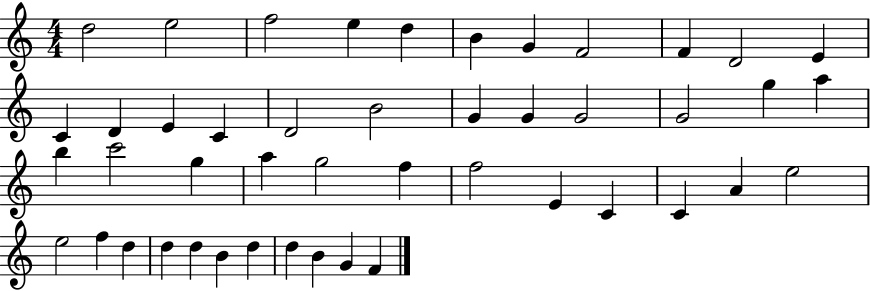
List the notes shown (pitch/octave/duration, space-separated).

D5/h E5/h F5/h E5/q D5/q B4/q G4/q F4/h F4/q D4/h E4/q C4/q D4/q E4/q C4/q D4/h B4/h G4/q G4/q G4/h G4/h G5/q A5/q B5/q C6/h G5/q A5/q G5/h F5/q F5/h E4/q C4/q C4/q A4/q E5/h E5/h F5/q D5/q D5/q D5/q B4/q D5/q D5/q B4/q G4/q F4/q